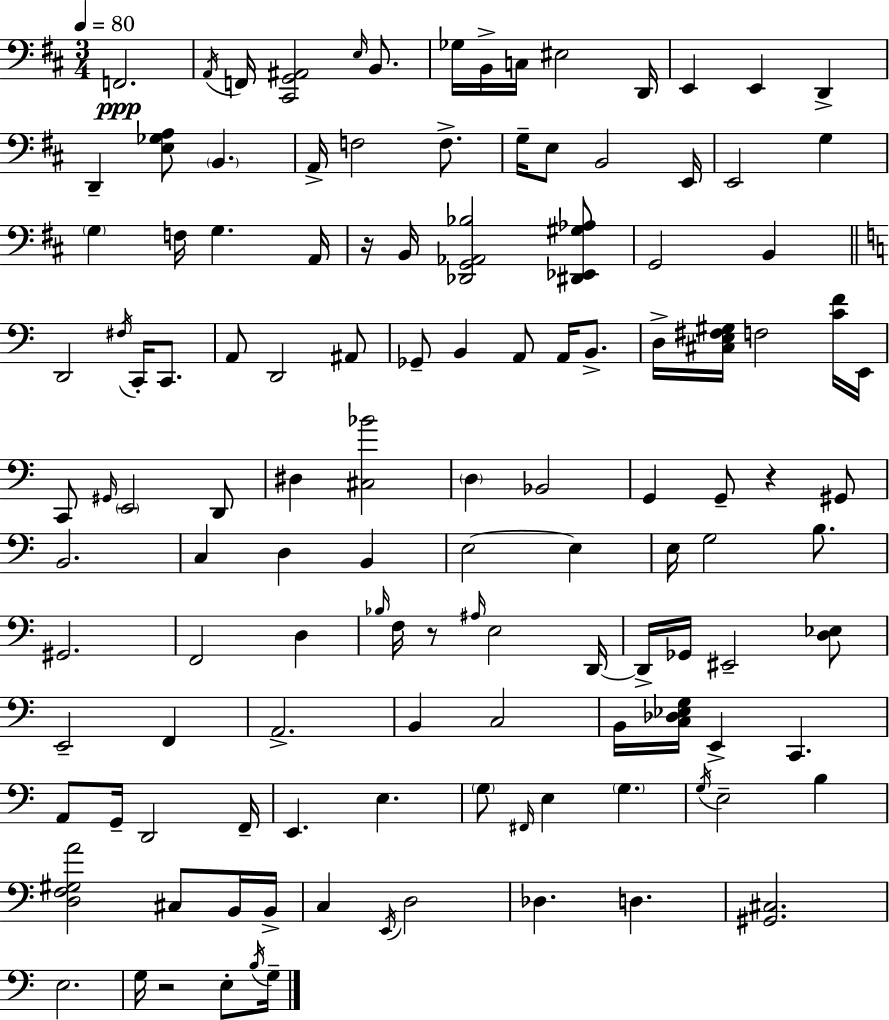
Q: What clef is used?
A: bass